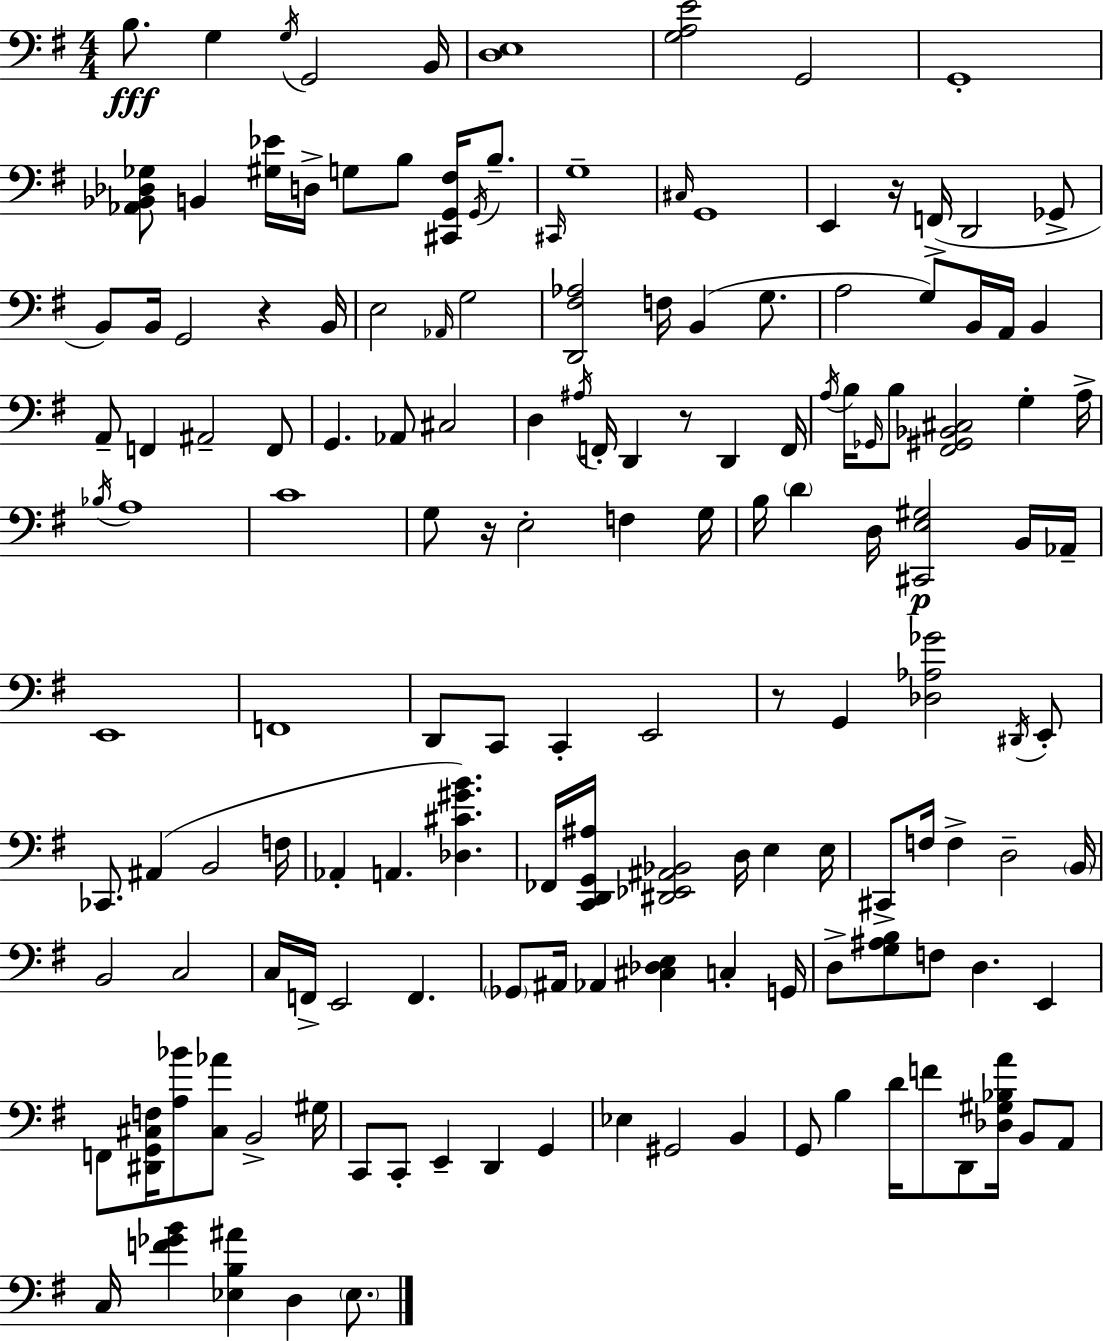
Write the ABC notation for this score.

X:1
T:
M:4/4
L:1/8
K:Em clef=bass
!fff!B,3/2 G,2 {/G,/2} G,,4 B,,/2 | [D,E,]8 | [G,A,E]4 G,,4 | .G,,8 |
[_A,,_B,,_D,_G,] =B,,2 [^G,_E]/2 !accent!=D,/2 =G, =B, [^C,,=G,,F,]/2 {/=G,,/2} !tenuto!=B,3/2 | {^C,,/2} !tenuto!G,8 | {^C,/2} G,,8 | E,,2 z/2 (!accent!=F,,/2 D,,4 !accent!_G,, |
B,,) B,,/2 G,,4 z2 B,,/2 | E,4 {_A,,/2} G,4 | [D,,F,_A,]4 =F,/2 (B,,2 G,3/2 | A,4 G,) B,,/2 A,,/2 B,,2 |
!tenuto!A,, =F,,2 !tenuto!^A,,4 =F,, | G,,3 _A,, ^C,4 | D,2 {/^A,/2} .=F,,/2 D,,2 z D,,2 =F,,/2 | {/A,/2} B,/2 {_G,,/2} B, [F,,^G,,_B,,^C,]4 .=G,2 !accent!A,/2 |
{/_B,/2} A,8 | C8 | G, z/2 .E,4 =F,2 G,/2 | B,/2 D2 D,/2 !p![^C,,E,^G,]4 B,,/2 !tenuto!_A,,/2 |
E,,8 | =F,,8 | D,, C,, .C,,2 E,,4 | z G,,2 [_D,_A,_G]4 {/^D,,/2} .E,, |
_C,,3/2 (^A,,2 B,,4 =F,/2 | ._A,,2 =A,,3 [_D,^C^GB]3) | _F,,/2 [C,,D,,G,,^A,]/2 [^D,,_E,,^A,,_B,,]4 =D,/2 =E,2 =E,/2 | !accent!^C,, =F,/2 !accent!=F,2 !tenuto!D,4 B,,/2 |
B,,4 C,4 | C,/2 !accent!=F,,/2 E,,4 =F,,3 | _G,, ^A,,/2 _A,,2 [^C,_D,E,]2 .=C,2 =G,,/2 | !accent!D, [G,^A,B,] =F, D,3 E,,2 |
=F,, [^D,,G,,^C,=F,]/2 [A,_B] [^C,_A] !accent!=B,,4 ^G,/2 | C,, .C,, !tenuto!E,,2 D,,2 G,,2 | _E,2 ^G,,4 B,,2 | G,, B,2 D/2 =F D,, [_D,^G,_B,A]/2 =B,, A,, |
C,/2 [=F_GB]2 [_E,B,^A]2 D,2 _E,3/2 |]